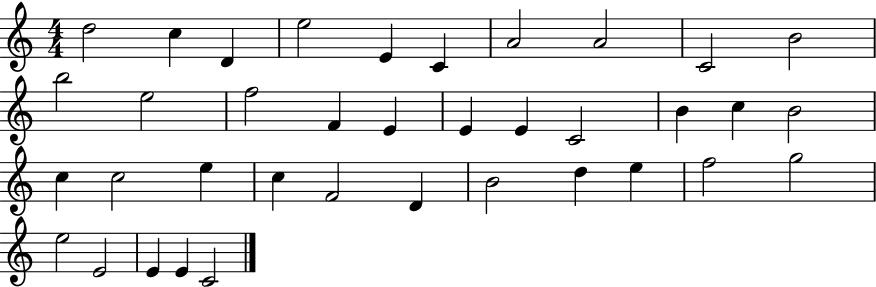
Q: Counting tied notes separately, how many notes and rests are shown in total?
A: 37